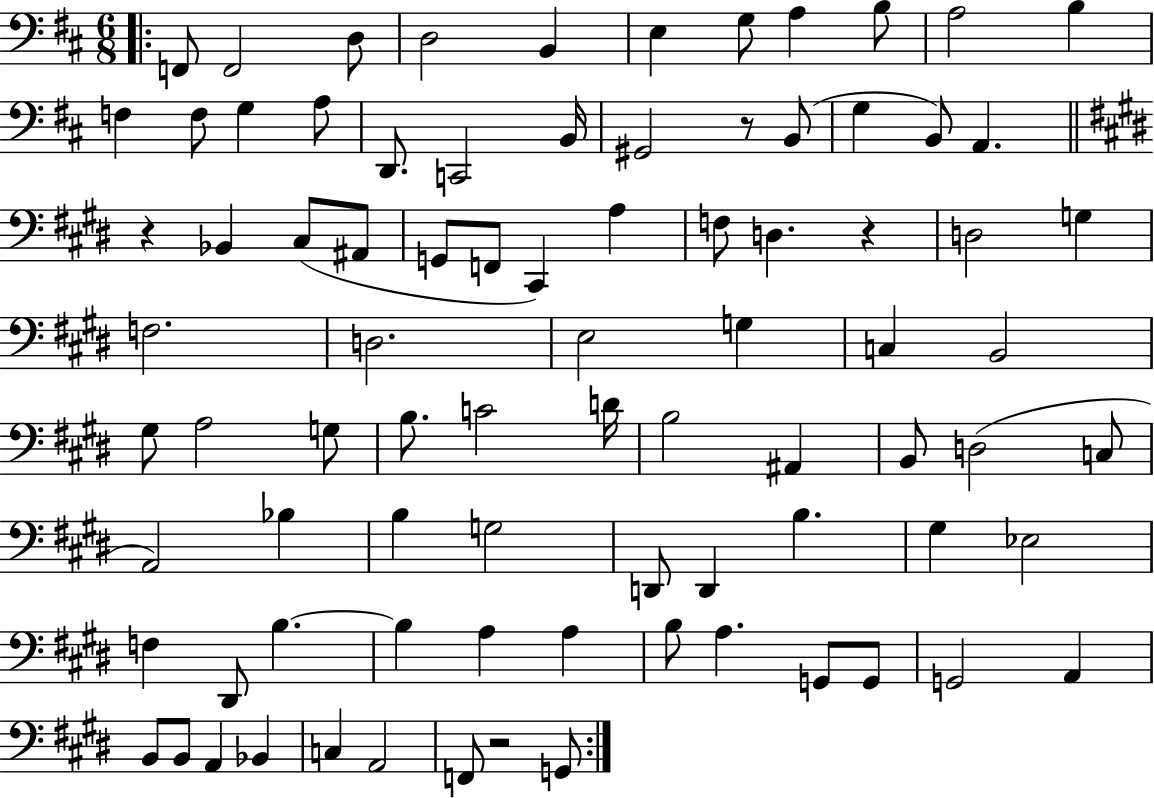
F2/e F2/h D3/e D3/h B2/q E3/q G3/e A3/q B3/e A3/h B3/q F3/q F3/e G3/q A3/e D2/e. C2/h B2/s G#2/h R/e B2/e G3/q B2/e A2/q. R/q Bb2/q C#3/e A#2/e G2/e F2/e C#2/q A3/q F3/e D3/q. R/q D3/h G3/q F3/h. D3/h. E3/h G3/q C3/q B2/h G#3/e A3/h G3/e B3/e. C4/h D4/s B3/h A#2/q B2/e D3/h C3/e A2/h Bb3/q B3/q G3/h D2/e D2/q B3/q. G#3/q Eb3/h F3/q D#2/e B3/q. B3/q A3/q A3/q B3/e A3/q. G2/e G2/e G2/h A2/q B2/e B2/e A2/q Bb2/q C3/q A2/h F2/e R/h G2/e